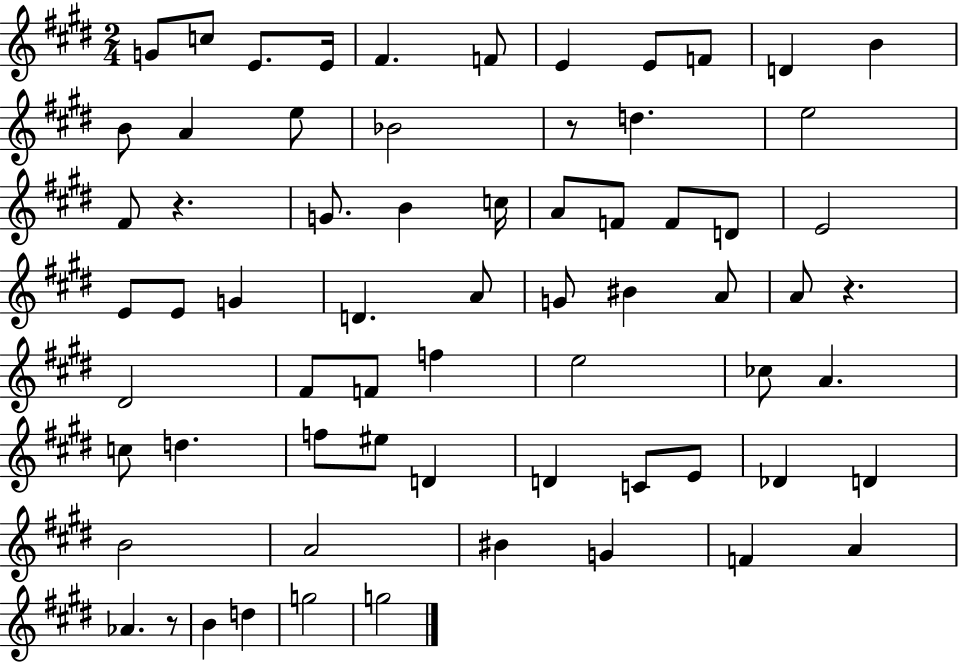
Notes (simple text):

G4/e C5/e E4/e. E4/s F#4/q. F4/e E4/q E4/e F4/e D4/q B4/q B4/e A4/q E5/e Bb4/h R/e D5/q. E5/h F#4/e R/q. G4/e. B4/q C5/s A4/e F4/e F4/e D4/e E4/h E4/e E4/e G4/q D4/q. A4/e G4/e B#4/q A4/e A4/e R/q. D#4/h F#4/e F4/e F5/q E5/h Cb5/e A4/q. C5/e D5/q. F5/e E#5/e D4/q D4/q C4/e E4/e Db4/q D4/q B4/h A4/h B#4/q G4/q F4/q A4/q Ab4/q. R/e B4/q D5/q G5/h G5/h